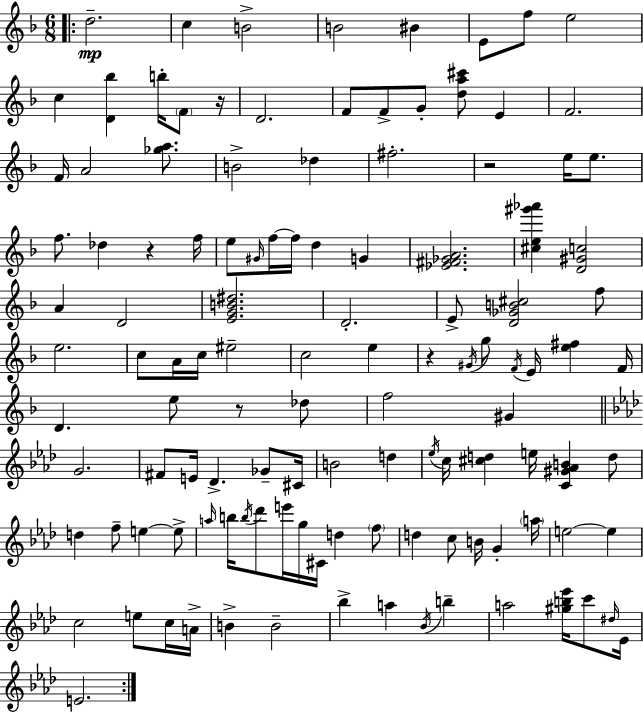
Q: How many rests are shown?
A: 5